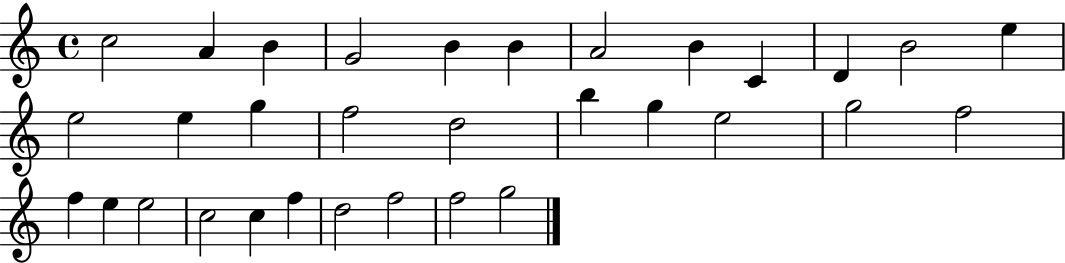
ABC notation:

X:1
T:
M:C
L:1/8
K:C
c4 A2 B2 | G4 B2 B2 | A4 B2 C2 | D2 B4 e2 |
e4 e2 g2 | f4 d4 | b2 g2 e4 | g4 f4 |
f2 e2 e4 | c4 c2 f2 | d4 f4 | f4 g4 |]